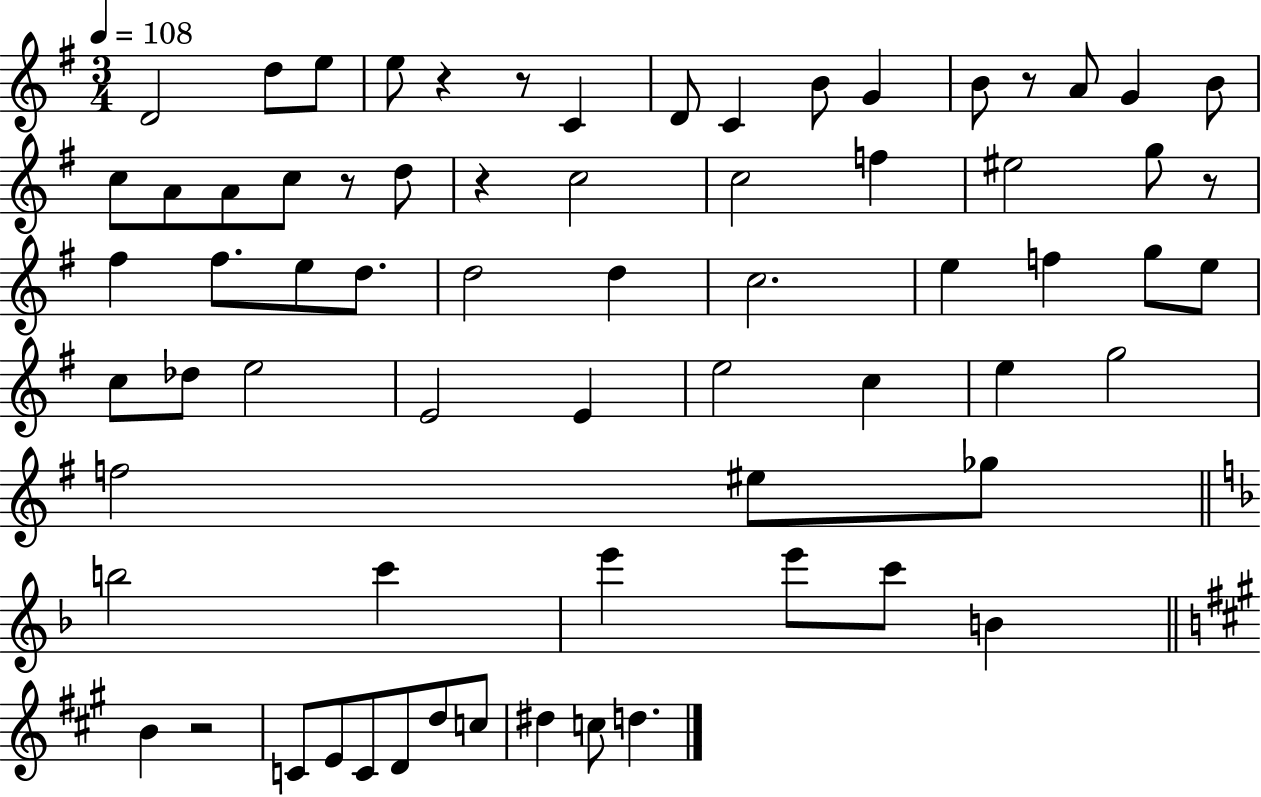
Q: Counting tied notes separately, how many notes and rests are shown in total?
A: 69